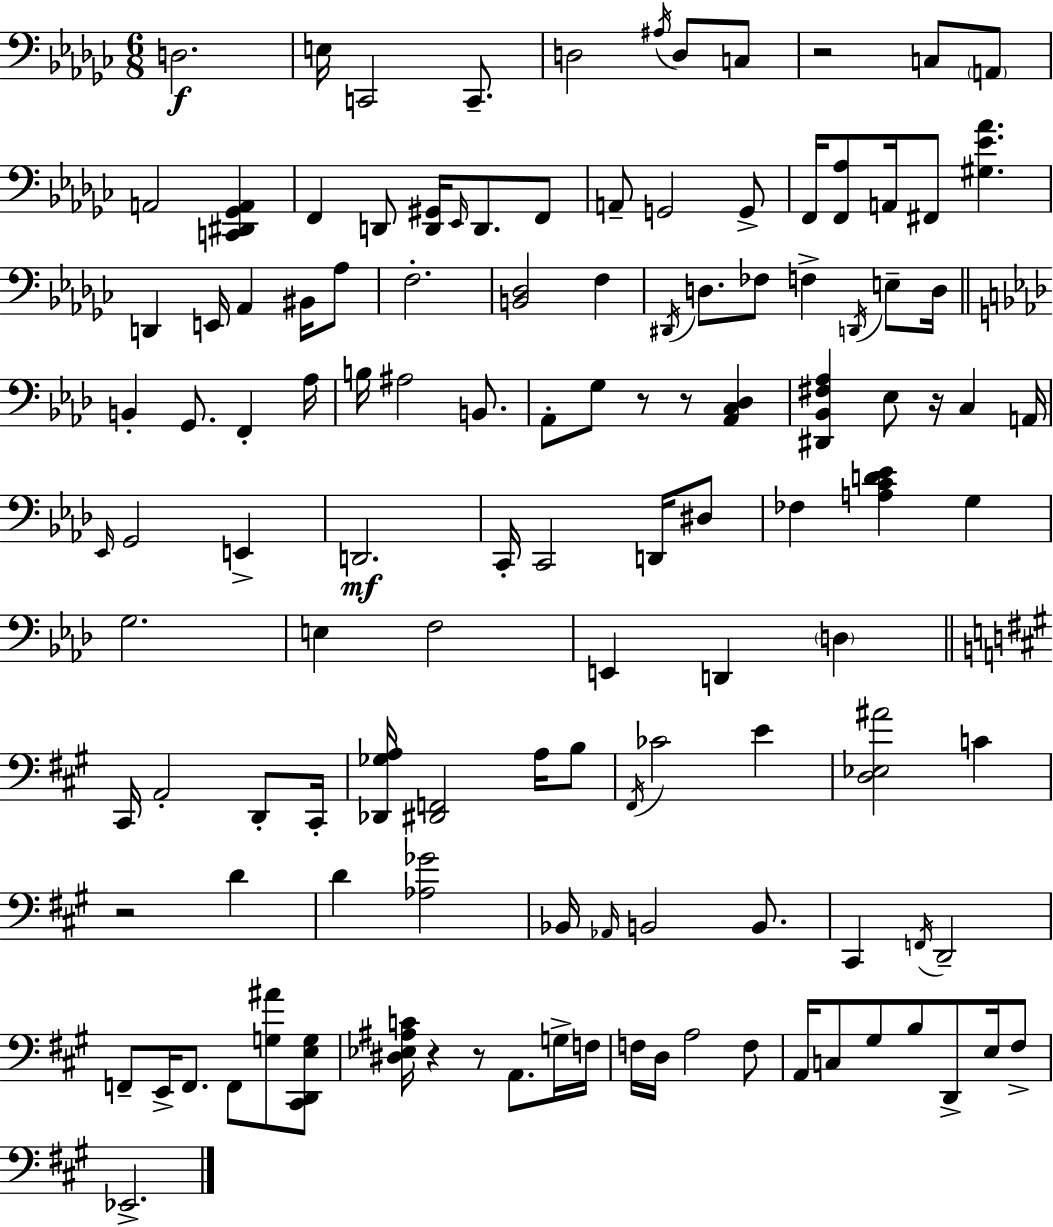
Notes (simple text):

D3/h. E3/s C2/h C2/e. D3/h {A#3/s} D3/e C3/e R/h C3/e A2/e A2/h [C2,D#2,Gb2,A2]/q F2/q D2/e [D2,G#2]/s {Eb2/s} D2/e. F2/e A2/e G2/h G2/e F2/s [F2,Ab3]/e A2/s F#2/e [G#3,Eb4,Ab4]/q. D2/q E2/s Ab2/q B#2/s Ab3/e F3/h. [B2,Db3]/h F3/q {D#2/s} D3/e. Fb3/e F3/q {D2/s} E3/e D3/s B2/q G2/e. F2/q Ab3/s B3/s A#3/h B2/e. Ab2/e G3/e R/e R/e [Ab2,C3,Db3]/q [D#2,Bb2,F#3,Ab3]/q Eb3/e R/s C3/q A2/s {Eb2/s} G2/h E2/q D2/h. C2/s C2/h D2/s D#3/e Fb3/q [A3,C4,D4,Eb4]/q G3/q G3/h. E3/q F3/h E2/q D2/q D3/q C#2/s A2/h D2/e C#2/s [Db2,Gb3,A3]/s [D#2,F2]/h A3/s B3/e {F#2/s} Cb4/h E4/q [D3,Eb3,A#4]/h C4/q R/h D4/q D4/q [Ab3,Gb4]/h Bb2/s {Ab2/s} B2/h B2/e. C#2/q {F2/s} D2/h F2/e E2/s F2/e. F2/e [G3,A#4]/e [C#2,D2,E3,G3]/e [D#3,Eb3,A#3,C4]/s R/q R/e A2/e. G3/s F3/s F3/s D3/s A3/h F3/e A2/s C3/e G#3/e B3/e D2/e E3/s F#3/e Eb2/h.